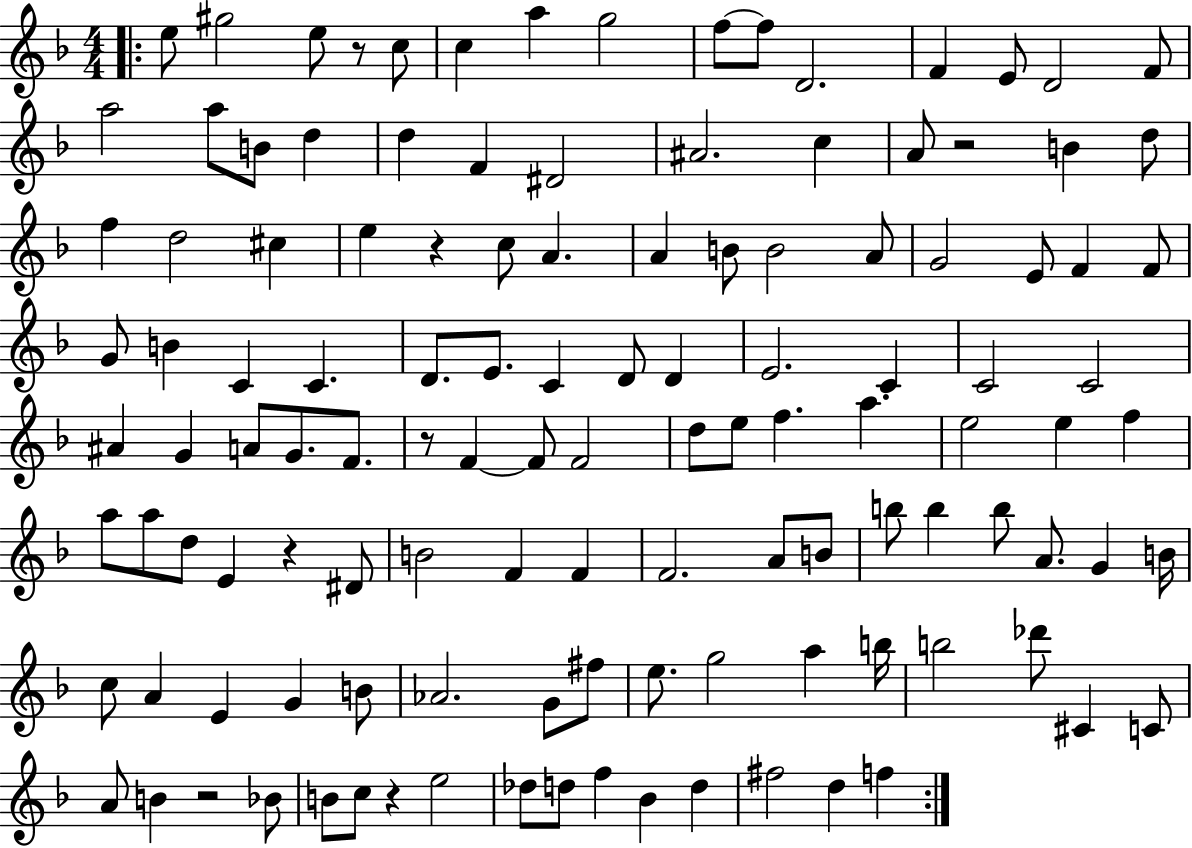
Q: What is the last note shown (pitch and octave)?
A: F5